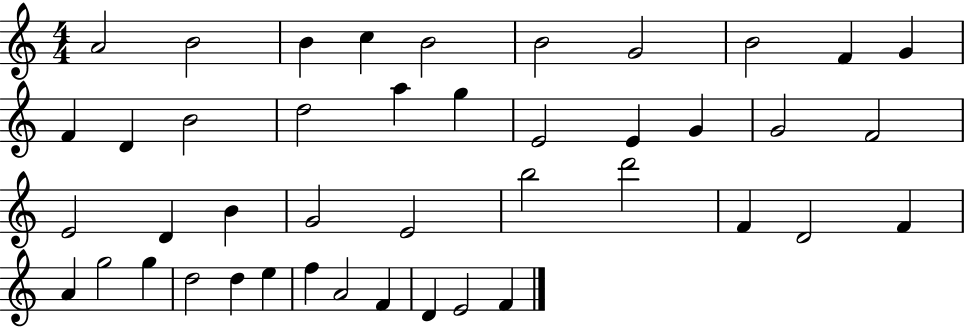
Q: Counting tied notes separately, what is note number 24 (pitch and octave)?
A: B4